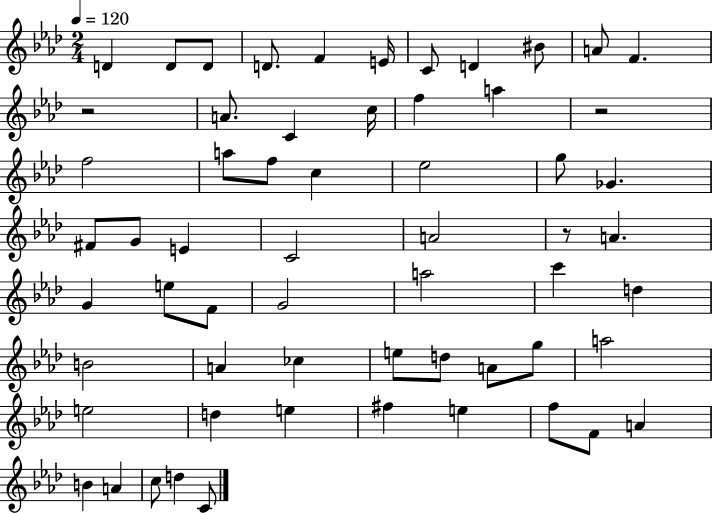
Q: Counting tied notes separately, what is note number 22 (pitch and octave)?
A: G5